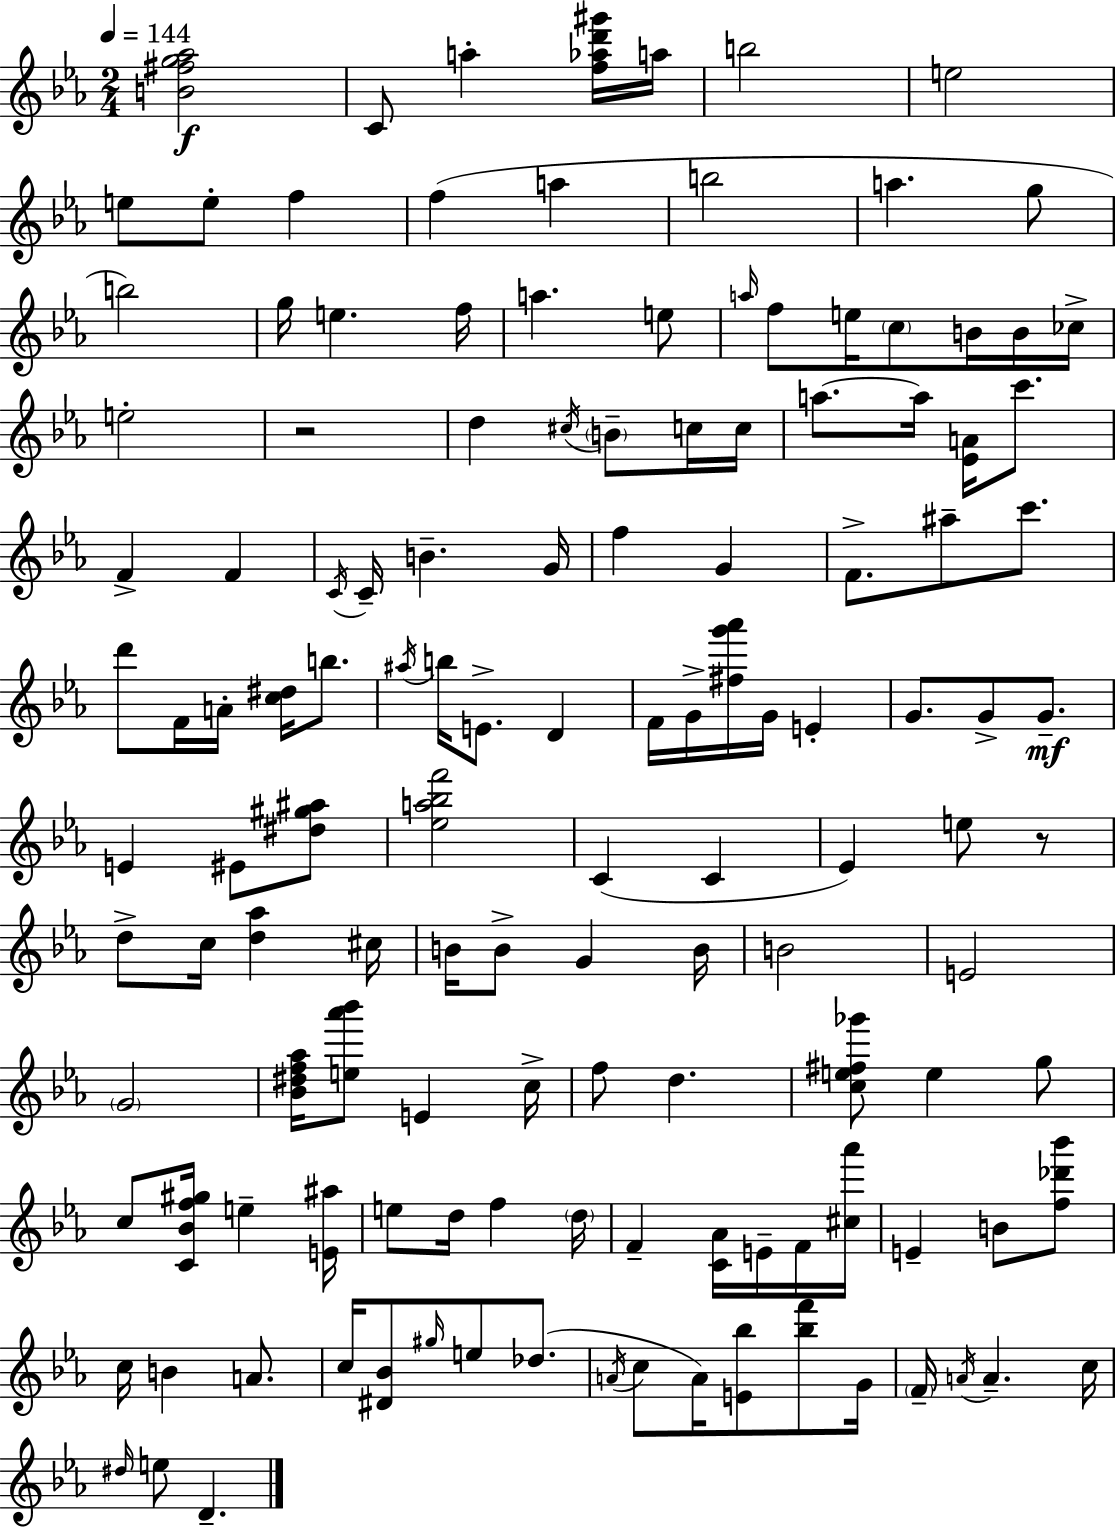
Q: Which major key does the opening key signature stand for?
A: Eb major